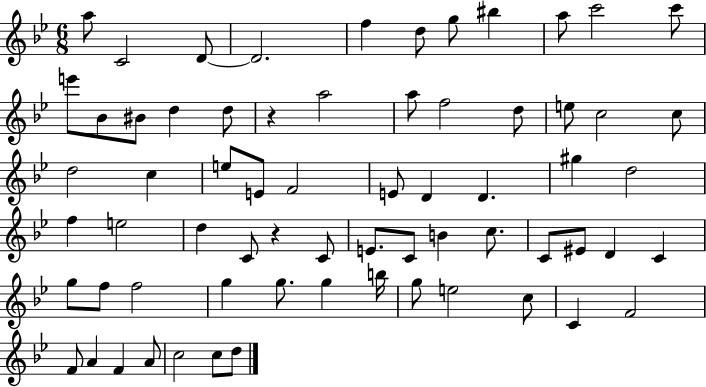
X:1
T:
M:6/8
L:1/8
K:Bb
a C4 D- | D6 | f2 d g ^b2 | a c'4 c' |
=e' B ^B d2 d | z2 a4 | a f4 d | =e c4 c |
d4 c2 | =e =E F4 | =E D2 D3 | ^g2 d4 |
f2 =e4 | d2 C z2 C | =E3/2 C =B2 c3/2 | C ^E D2 C2 |
g f f4 | g2 g3/2 g2 =b/2 | g =e4 c | C2 F4 |
F A2 F2 A | c4 c d |]